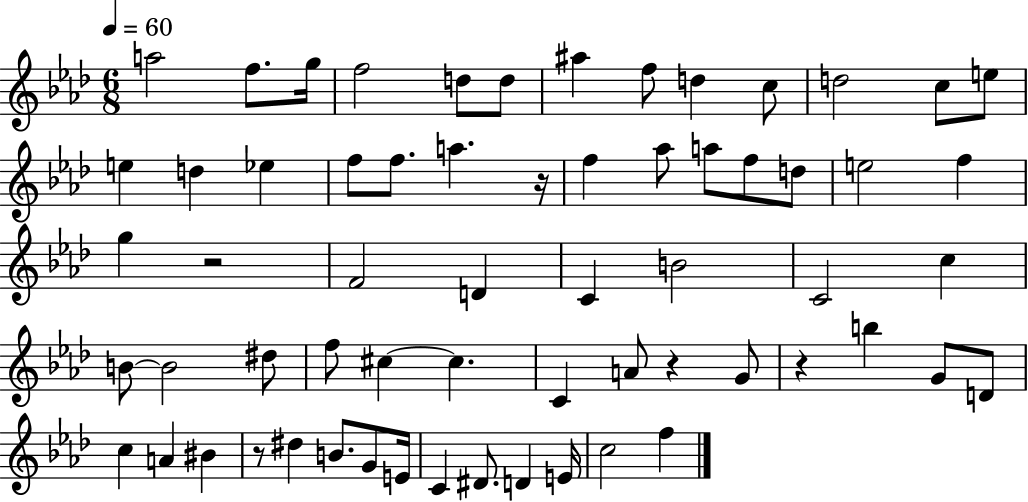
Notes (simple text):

A5/h F5/e. G5/s F5/h D5/e D5/e A#5/q F5/e D5/q C5/e D5/h C5/e E5/e E5/q D5/q Eb5/q F5/e F5/e. A5/q. R/s F5/q Ab5/e A5/e F5/e D5/e E5/h F5/q G5/q R/h F4/h D4/q C4/q B4/h C4/h C5/q B4/e B4/h D#5/e F5/e C#5/q C#5/q. C4/q A4/e R/q G4/e R/q B5/q G4/e D4/e C5/q A4/q B#4/q R/e D#5/q B4/e. G4/e E4/s C4/q D#4/e. D4/q E4/s C5/h F5/q